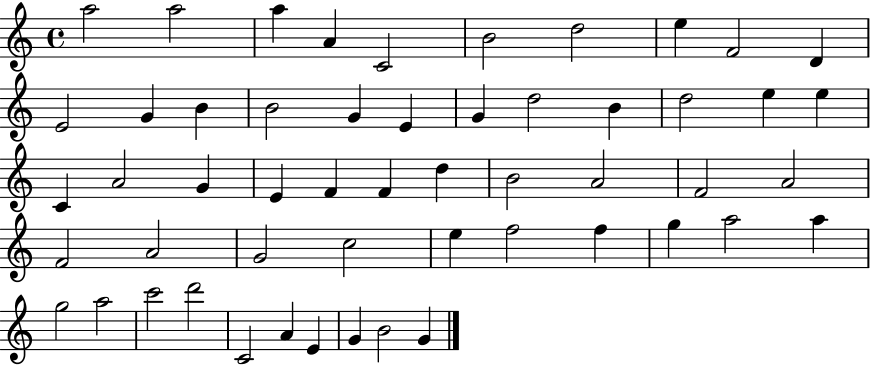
X:1
T:
M:C
L:1/8
K:C
a4 a4 | a2 A2 C4 | B4 d4 | e2 F4 D2 |
E4 G2 B2 | B4 G2 E2 | G2 d4 B2 | d4 e2 e2 |
C2 A4 G2 | E2 F2 F2 d2 | B4 A4 | F4 A4 |
F4 A4 | G4 c4 | e2 f4 f2 | g2 a4 a2 |
g4 a4 | c'4 d'4 | C4 A2 E2 | G2 B4 G2 |]